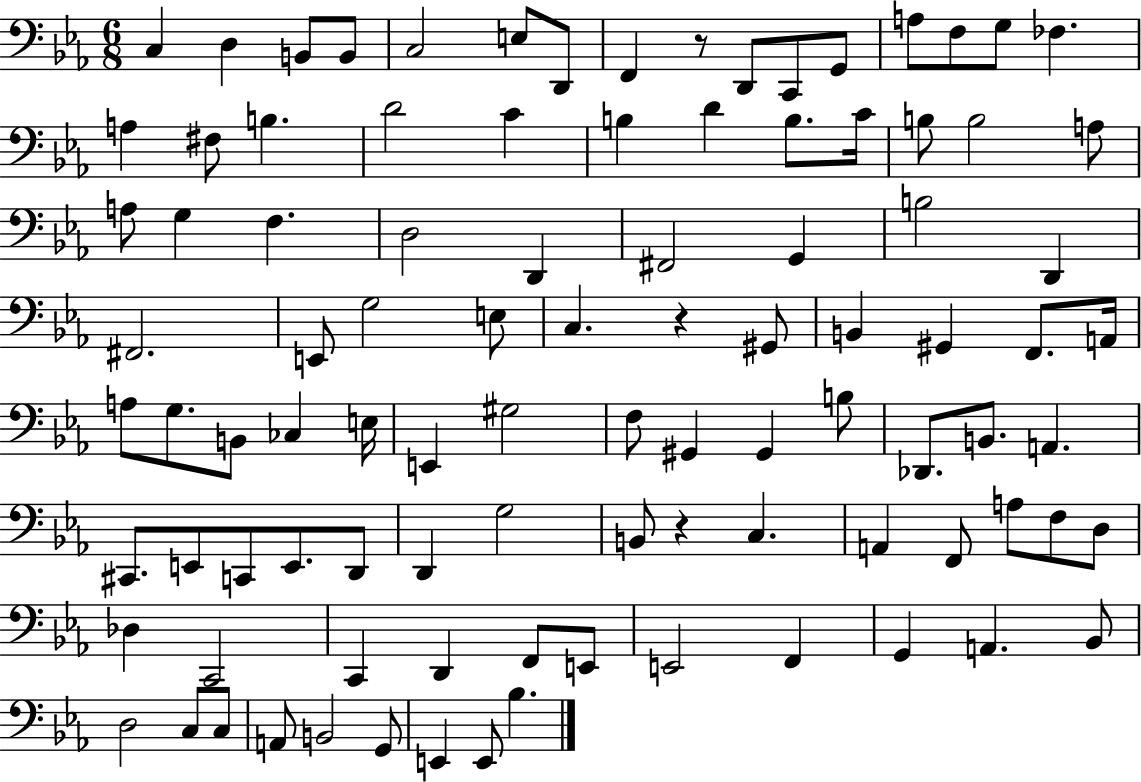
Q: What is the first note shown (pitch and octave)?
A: C3